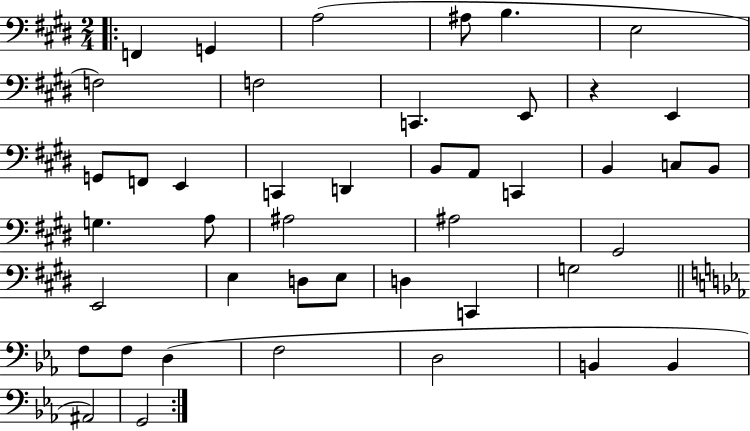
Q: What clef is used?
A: bass